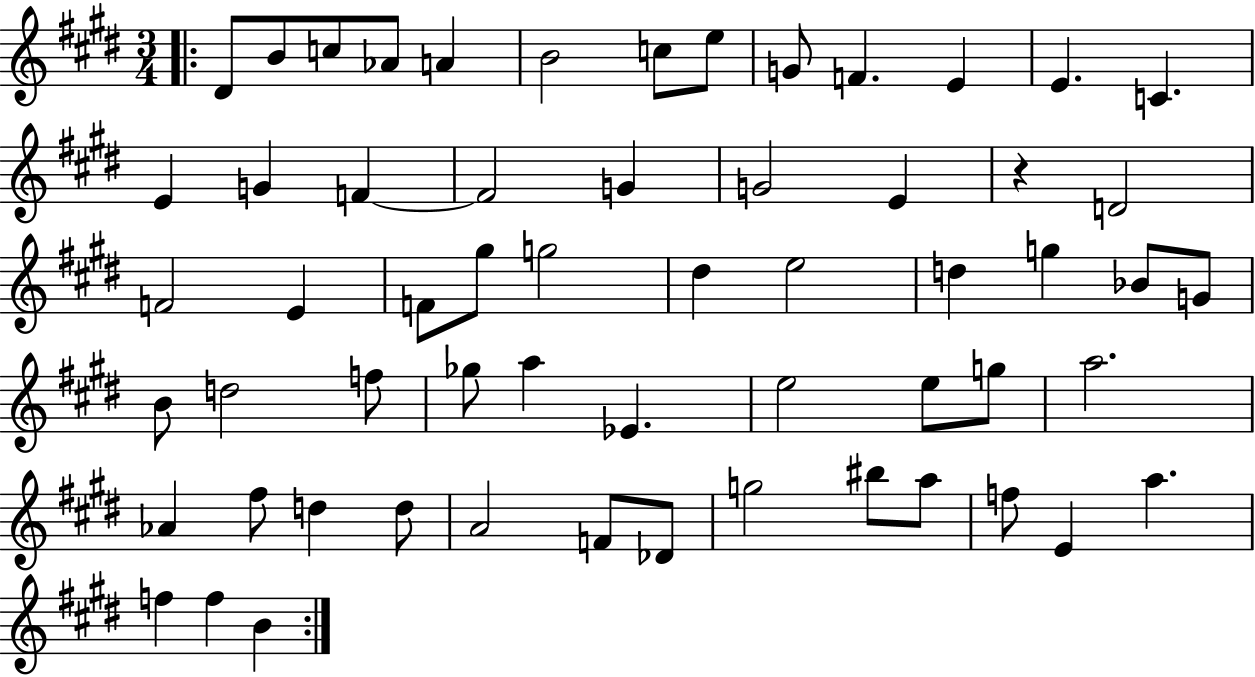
X:1
T:
M:3/4
L:1/8
K:E
|: D B =c _A =A2 | B4 =c e | =G =F3 E2 | E3 =C3 |
E2 =G2 =F2- | =F4 =G2 | =G4 E2 | z2 =D4 |
=F4 E2 | =F g =g4 | d2 e4 | =d2 =g2 _B =G |
B =d4 =f | _g a2 _E3 | e4 e =g | a6 |
_A2 f =d2 =d | A4 =F _D | =g4 ^b a | =f E2 a3 |
=f2 =f2 B2 :|